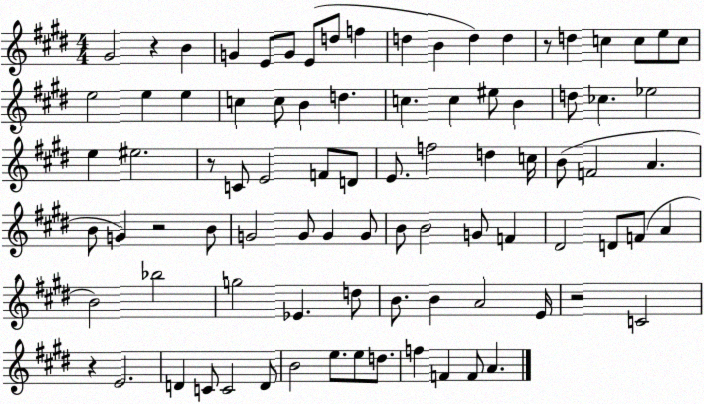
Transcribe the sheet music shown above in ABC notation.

X:1
T:
M:4/4
L:1/8
K:E
G4 z2 B2 | =G2 E =G (E =d =f2 | =d2 B2 =d2) =d2 | z =d2 =c2 =c e =c |
e4 e2 e2 | =c2 =c B2 =d3 | =c3 =c2 ^e B2 | =d _c3 _e4 |
e2 ^e6 | z =C E4 =F =D | E3/2 =f4 =d2 =c/2 | (B =F4 A3 |
B =G2) z4 B | =G4 =G =G2 =G | B B4 =G =F2 | D4 =D (=F A2 |
B4) _b4 | =g4 _E3 =d | B3/2 B2 A4 E/2 | z4 =C4 |
z2 E6 | =D2 =C =C4 =D | B4 e3/2 e =d3/2 | =f2 =F2 =F A3 |]